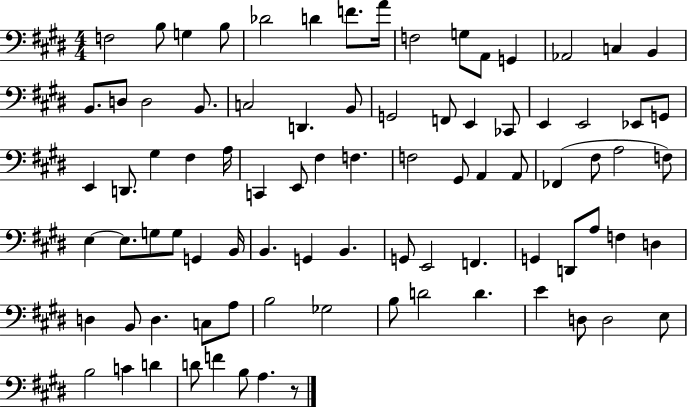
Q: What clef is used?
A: bass